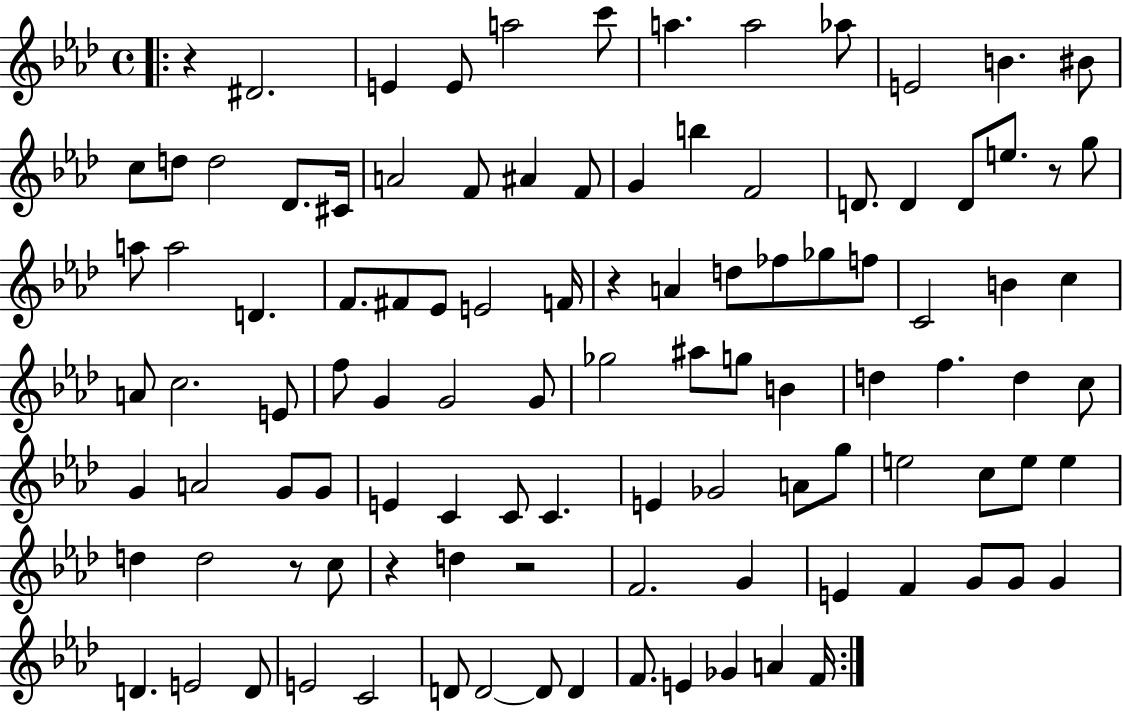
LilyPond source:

{
  \clef treble
  \time 4/4
  \defaultTimeSignature
  \key aes \major
  \repeat volta 2 { \bar ".|:" r4 dis'2. | e'4 e'8 a''2 c'''8 | a''4. a''2 aes''8 | e'2 b'4. bis'8 | \break c''8 d''8 d''2 des'8. cis'16 | a'2 f'8 ais'4 f'8 | g'4 b''4 f'2 | d'8. d'4 d'8 e''8. r8 g''8 | \break a''8 a''2 d'4. | f'8. fis'8 ees'8 e'2 f'16 | r4 a'4 d''8 fes''8 ges''8 f''8 | c'2 b'4 c''4 | \break a'8 c''2. e'8 | f''8 g'4 g'2 g'8 | ges''2 ais''8 g''8 b'4 | d''4 f''4. d''4 c''8 | \break g'4 a'2 g'8 g'8 | e'4 c'4 c'8 c'4. | e'4 ges'2 a'8 g''8 | e''2 c''8 e''8 e''4 | \break d''4 d''2 r8 c''8 | r4 d''4 r2 | f'2. g'4 | e'4 f'4 g'8 g'8 g'4 | \break d'4. e'2 d'8 | e'2 c'2 | d'8 d'2~ d'8 d'4 | f'8. e'4 ges'4 a'4 f'16 | \break }
}